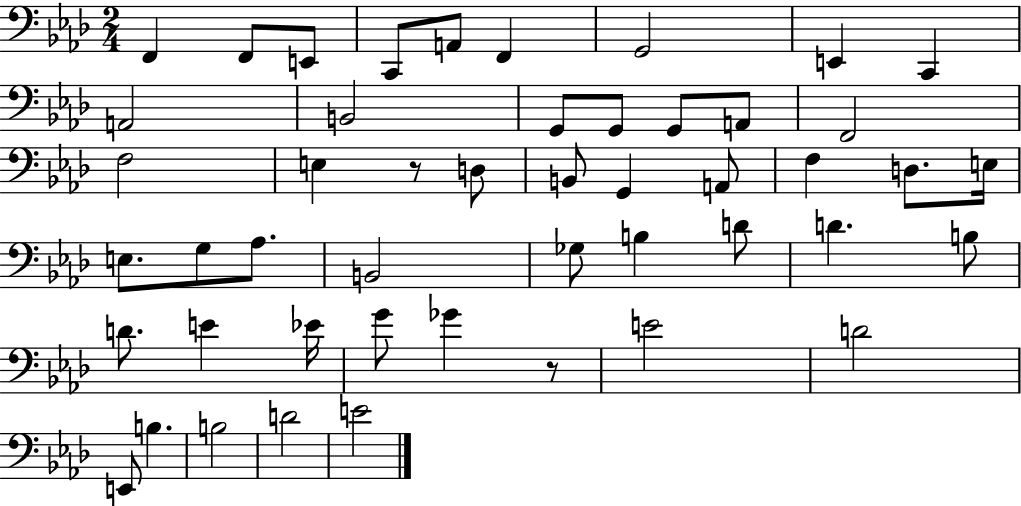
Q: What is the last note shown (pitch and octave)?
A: E4